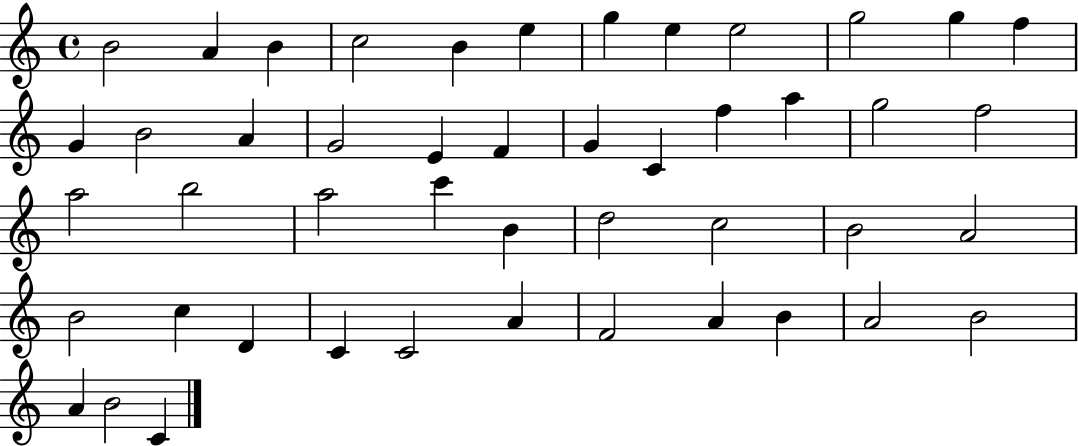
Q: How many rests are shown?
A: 0